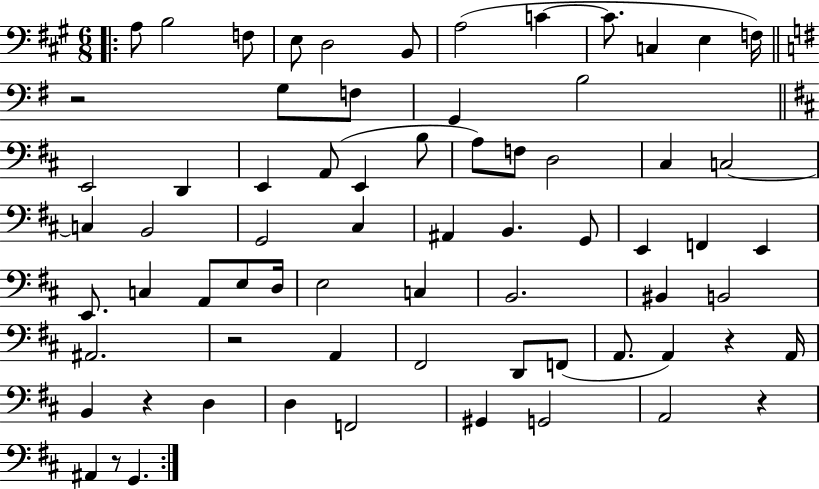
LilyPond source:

{
  \clef bass
  \numericTimeSignature
  \time 6/8
  \key a \major
  \repeat volta 2 { \bar ".|:" a8 b2 f8 | e8 d2 b,8 | a2( c'4~ | c'8. c4 e4 f16) | \break \bar "||" \break \key e \minor r2 g8 f8 | g,4 b2 | \bar "||" \break \key b \minor e,2 d,4 | e,4 a,8( e,4 b8 | a8) f8 d2 | cis4 c2~ | \break c4 b,2 | g,2 cis4 | ais,4 b,4. g,8 | e,4 f,4 e,4 | \break e,8. c4 a,8 e8 d16 | e2 c4 | b,2. | bis,4 b,2 | \break ais,2. | r2 a,4 | fis,2 d,8 f,8( | a,8. a,4) r4 a,16 | \break b,4 r4 d4 | d4 f,2 | gis,4 g,2 | a,2 r4 | \break ais,4 r8 g,4. | }
}